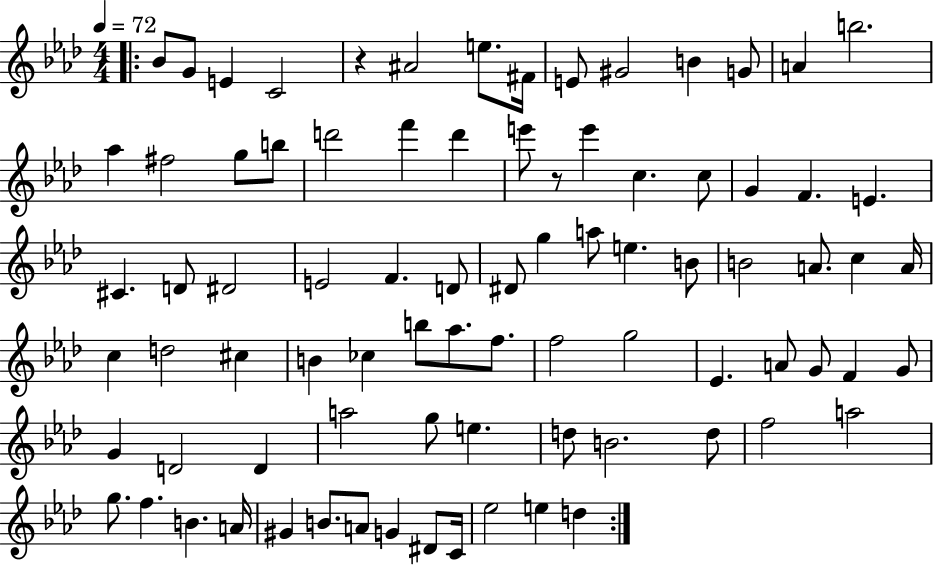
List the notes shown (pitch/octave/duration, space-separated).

Bb4/e G4/e E4/q C4/h R/q A#4/h E5/e. F#4/s E4/e G#4/h B4/q G4/e A4/q B5/h. Ab5/q F#5/h G5/e B5/e D6/h F6/q D6/q E6/e R/e E6/q C5/q. C5/e G4/q F4/q. E4/q. C#4/q. D4/e D#4/h E4/h F4/q. D4/e D#4/e G5/q A5/e E5/q. B4/e B4/h A4/e. C5/q A4/s C5/q D5/h C#5/q B4/q Cb5/q B5/e Ab5/e. F5/e. F5/h G5/h Eb4/q. A4/e G4/e F4/q G4/e G4/q D4/h D4/q A5/h G5/e E5/q. D5/e B4/h. D5/e F5/h A5/h G5/e. F5/q. B4/q. A4/s G#4/q B4/e. A4/e G4/q D#4/e C4/s Eb5/h E5/q D5/q